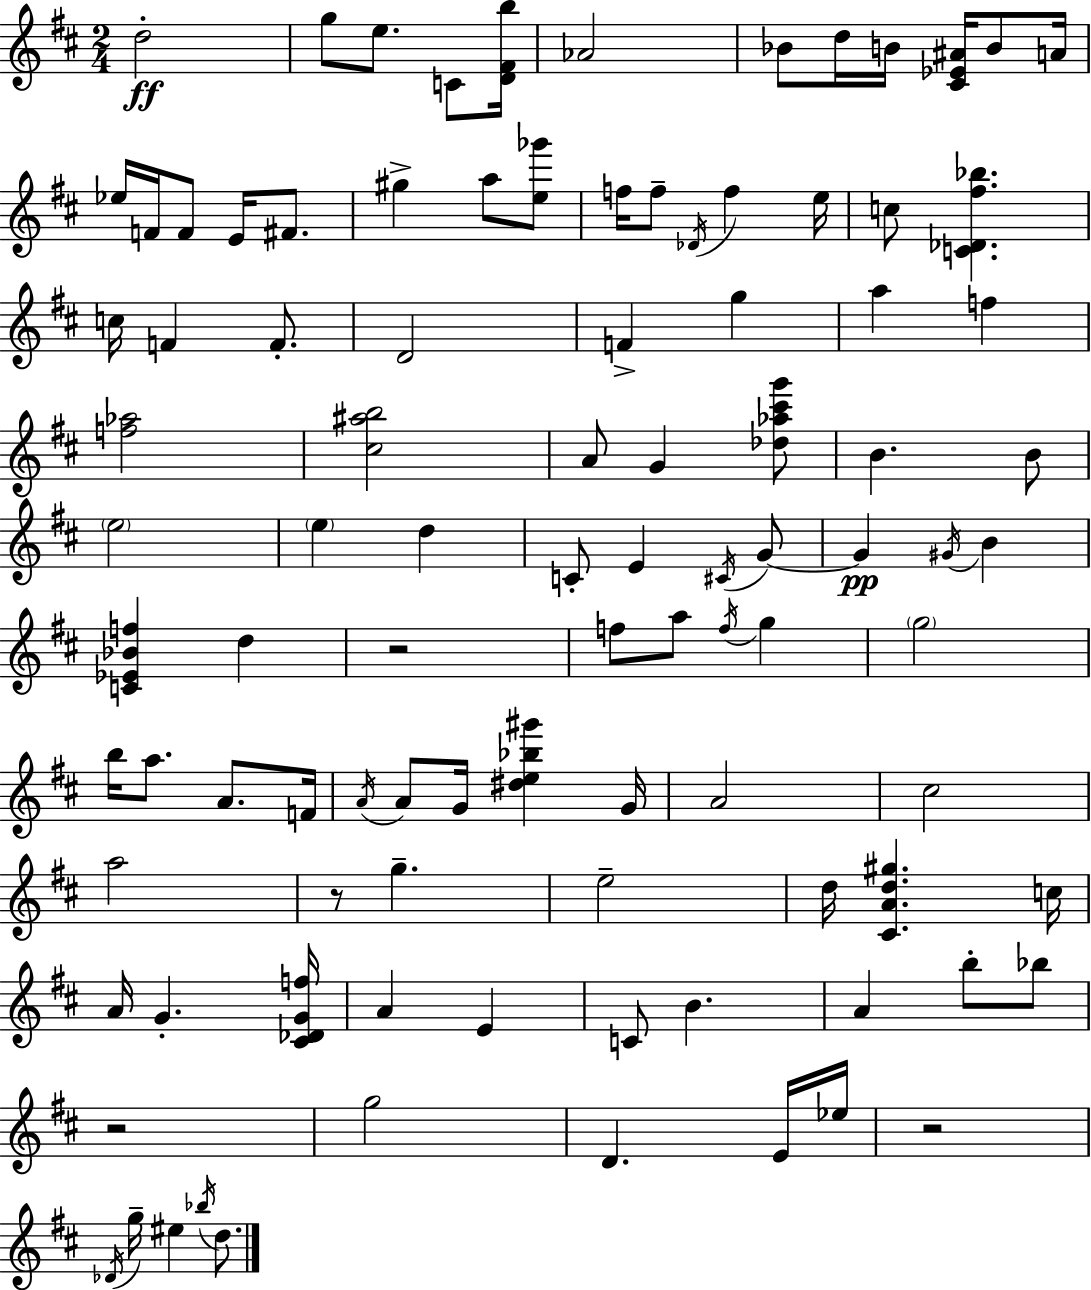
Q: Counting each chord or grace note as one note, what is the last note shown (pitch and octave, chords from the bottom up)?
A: D5